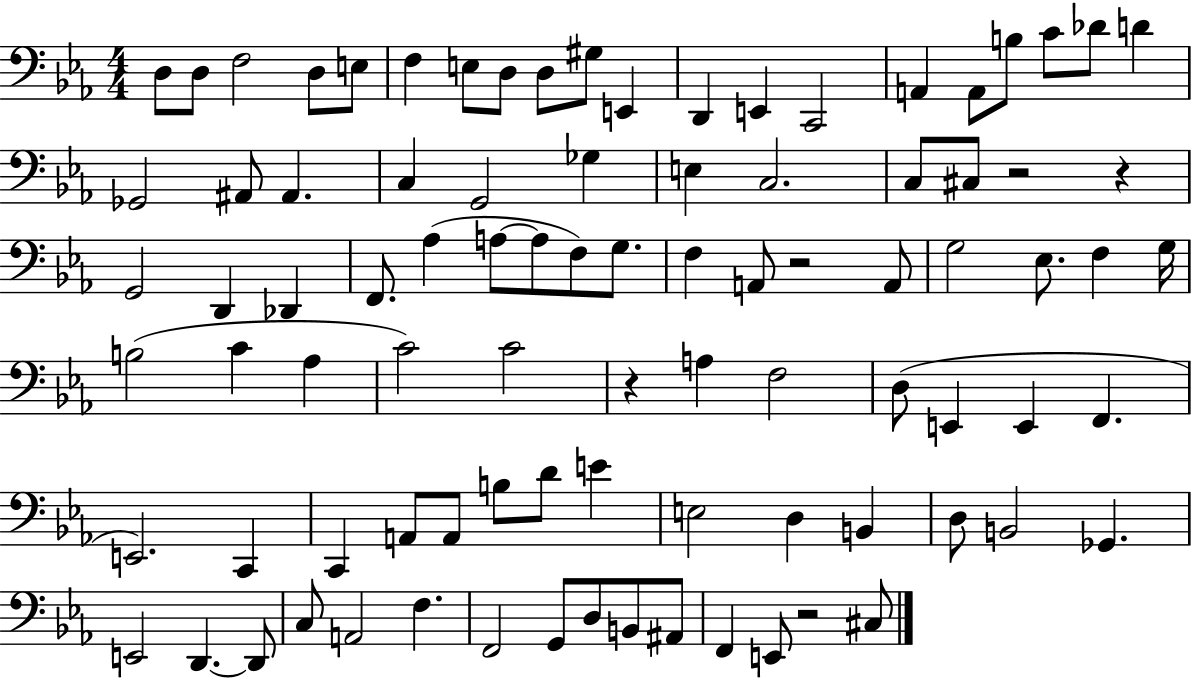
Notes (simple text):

D3/e D3/e F3/h D3/e E3/e F3/q E3/e D3/e D3/e G#3/e E2/q D2/q E2/q C2/h A2/q A2/e B3/e C4/e Db4/e D4/q Gb2/h A#2/e A#2/q. C3/q G2/h Gb3/q E3/q C3/h. C3/e C#3/e R/h R/q G2/h D2/q Db2/q F2/e. Ab3/q A3/e A3/e F3/e G3/e. F3/q A2/e R/h A2/e G3/h Eb3/e. F3/q G3/s B3/h C4/q Ab3/q C4/h C4/h R/q A3/q F3/h D3/e E2/q E2/q F2/q. E2/h. C2/q C2/q A2/e A2/e B3/e D4/e E4/q E3/h D3/q B2/q D3/e B2/h Gb2/q. E2/h D2/q. D2/e C3/e A2/h F3/q. F2/h G2/e D3/e B2/e A#2/e F2/q E2/e R/h C#3/e